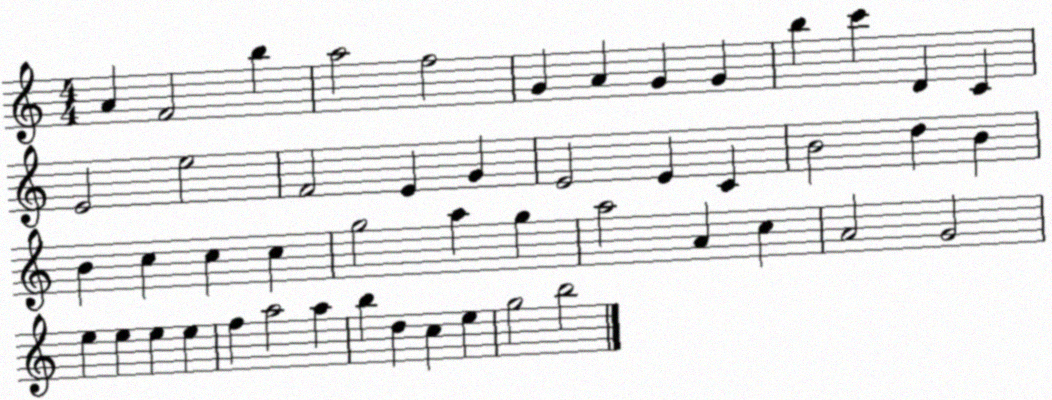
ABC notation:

X:1
T:
M:4/4
L:1/8
K:C
A2 F4 b2 | a4 f4 | G2 A2 G2 G2 | b2 c'2 D2 C2 |
E4 e4 | F4 E2 G2 | E4 E2 C2 | B4 d2 B2 |
B2 c2 c2 c2 | g4 a2 g2 | a4 A2 c2 | A4 G4 |
e2 e2 e2 e2 | f2 a4 a2 | b2 d2 c2 e2 | g4 b4 |]